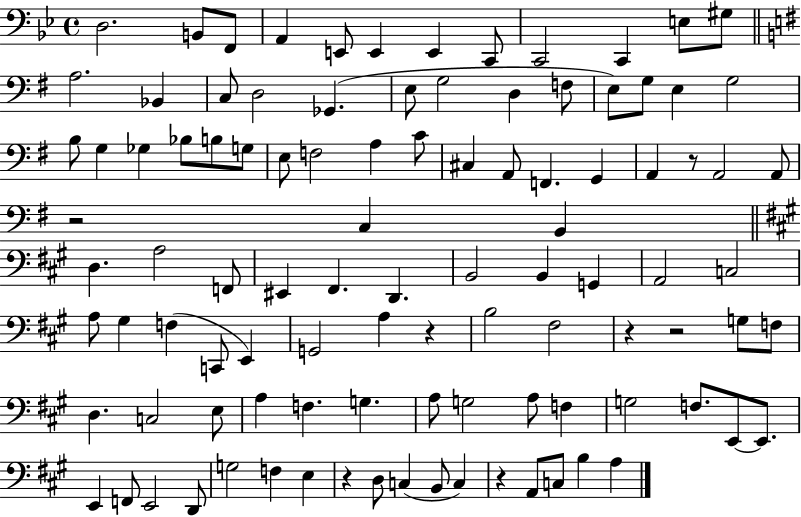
D3/h. B2/e F2/e A2/q E2/e E2/q E2/q C2/e C2/h C2/q E3/e G#3/e A3/h. Bb2/q C3/e D3/h Gb2/q. E3/e G3/h D3/q F3/e E3/e G3/e E3/q G3/h B3/e G3/q Gb3/q Bb3/e B3/e G3/e E3/e F3/h A3/q C4/e C#3/q A2/e F2/q. G2/q A2/q R/e A2/h A2/e R/h C3/q B2/q D3/q. A3/h F2/e E#2/q F#2/q. D2/q. B2/h B2/q G2/q A2/h C3/h A3/e G#3/q F3/q C2/e E2/q G2/h A3/q R/q B3/h F#3/h R/q R/h G3/e F3/e D3/q. C3/h E3/e A3/q F3/q. G3/q. A3/e G3/h A3/e F3/q G3/h F3/e. E2/e E2/e. E2/q F2/e E2/h D2/e G3/h F3/q E3/q R/q D3/e C3/q B2/e C3/q R/q A2/e C3/e B3/q A3/q